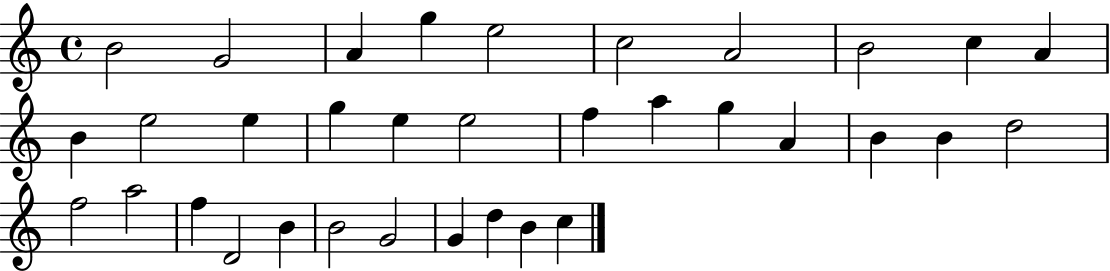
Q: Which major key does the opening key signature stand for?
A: C major